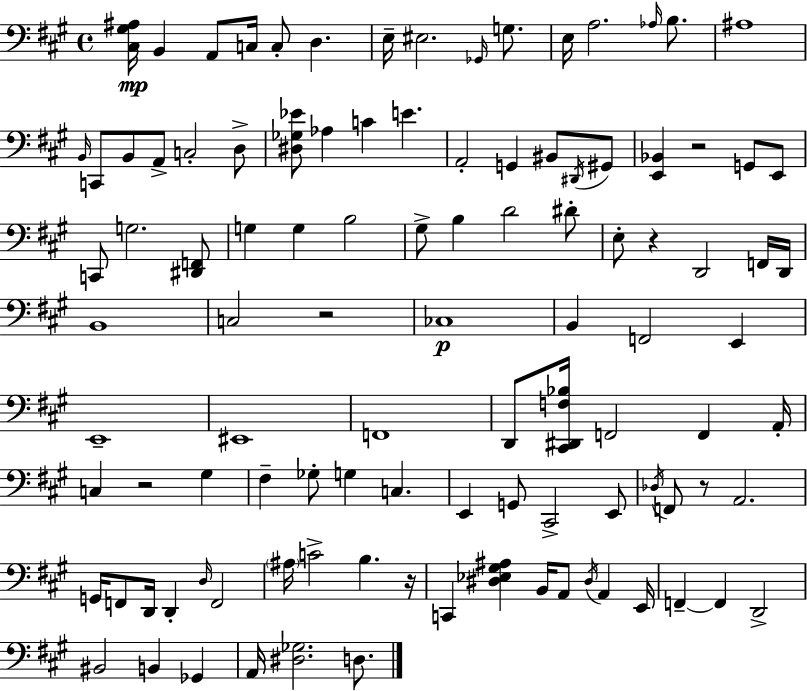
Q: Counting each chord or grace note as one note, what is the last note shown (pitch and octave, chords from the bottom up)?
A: D3